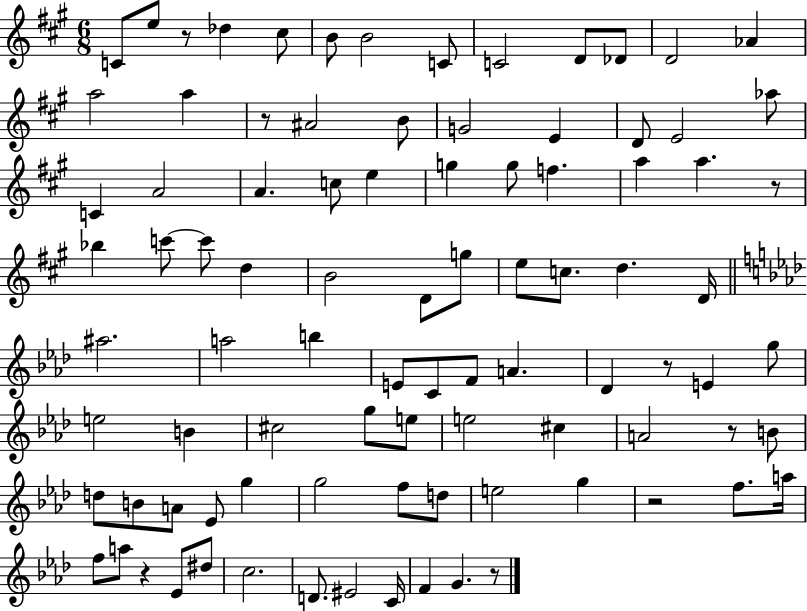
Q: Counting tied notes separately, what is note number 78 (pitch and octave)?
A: C5